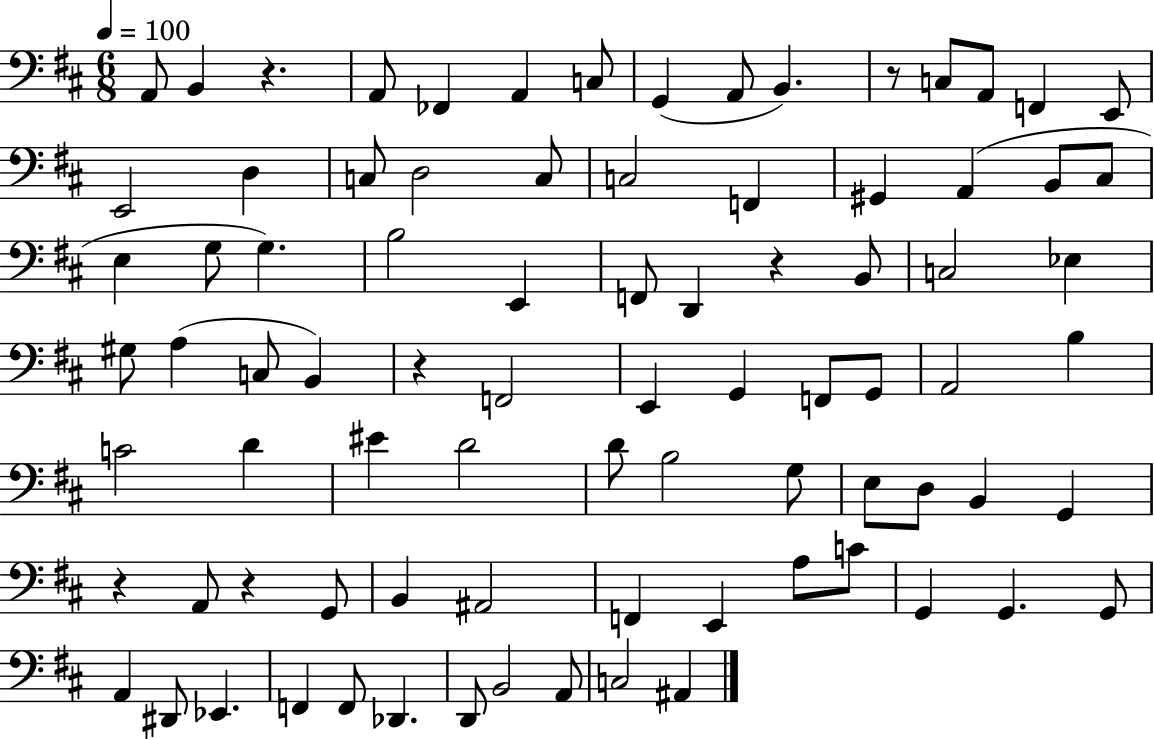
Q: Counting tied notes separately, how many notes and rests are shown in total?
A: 84